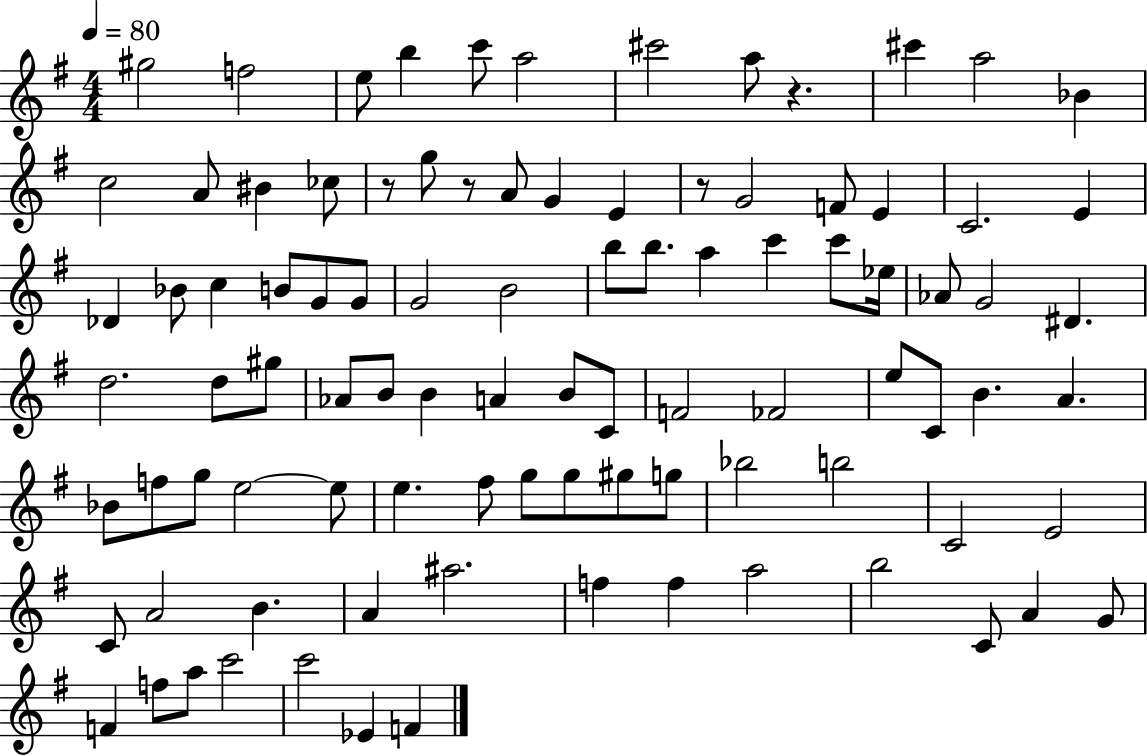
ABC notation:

X:1
T:
M:4/4
L:1/8
Q:1/4=80
K:G
^g4 =f4 | e b2 c' a4 | ^c'4 a z3 | ^c'2 a4 _B2 |
c4 A ^B2 _c | z g z A G2 E2 | z G4 =F E2 | C6 E2 |
_D2 _B c2 =B G G | G4 B4 | b b3/2 a2 c'2 c' _e/2 | _A G4 ^D3 |
d6 d ^g | _A B B2 =A2 B C | =F4 _F4 | e C B3 A3 |
_B =f g e4- e | e3 f g g ^g =g | _b4 =b4 | C4 E4 |
C A4 B3 | A2 ^a6 | =f2 =f2 a4 | b4 C A2 G |
=F2 =f a c'4 | c'4 _E2 =F2 |]